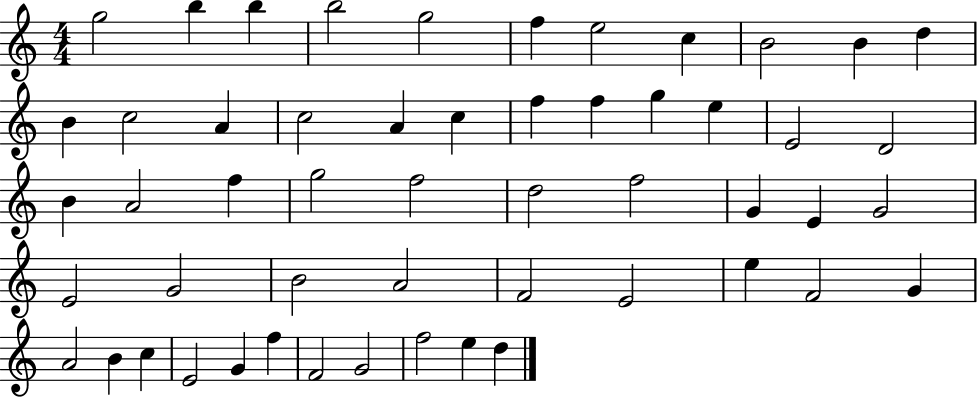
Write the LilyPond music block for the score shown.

{
  \clef treble
  \numericTimeSignature
  \time 4/4
  \key c \major
  g''2 b''4 b''4 | b''2 g''2 | f''4 e''2 c''4 | b'2 b'4 d''4 | \break b'4 c''2 a'4 | c''2 a'4 c''4 | f''4 f''4 g''4 e''4 | e'2 d'2 | \break b'4 a'2 f''4 | g''2 f''2 | d''2 f''2 | g'4 e'4 g'2 | \break e'2 g'2 | b'2 a'2 | f'2 e'2 | e''4 f'2 g'4 | \break a'2 b'4 c''4 | e'2 g'4 f''4 | f'2 g'2 | f''2 e''4 d''4 | \break \bar "|."
}